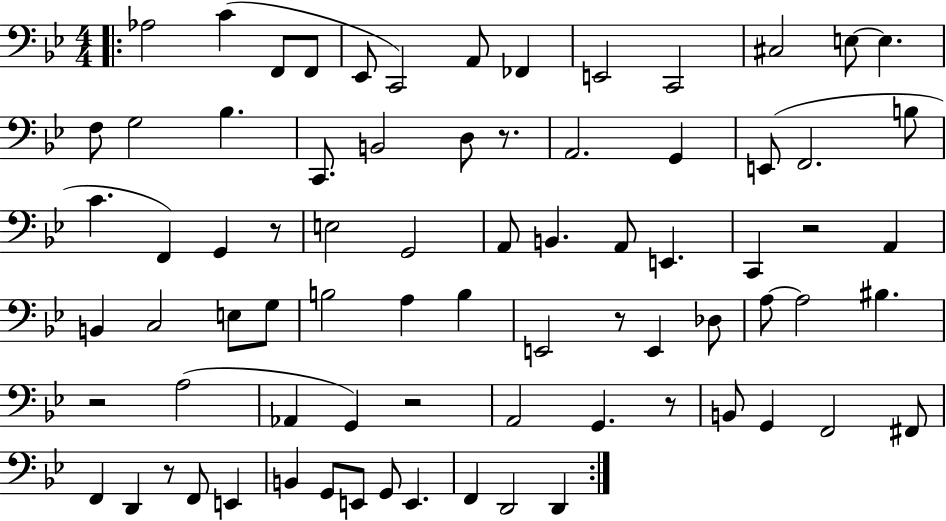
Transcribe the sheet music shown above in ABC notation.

X:1
T:
M:4/4
L:1/8
K:Bb clef=bass
|: _A,4 (C2 F,, F,, | E,, C,,4) A,, _F,,2 | =E,,4 C,,4 | ^C,4 =E,- =E,3 |
F, G,4 B,3 | C,,3/2 =B,,4 D, z3/2 | A,,6 G,,2 | (=E,, F,,6 =B, |
C3 F,,2) G,,2 z | =E,4 G,,4 | A,, =B,,3 A,, =E,,3 | C,,2 z4 A,,2 |
=B,,2 C,4 =E, G, | =B,4 A,2 =B,2 | =E,,4 z =E,,2 _D, | A,- A,4 ^B,3 |
z4 (A,4 | _A,,2 G,,2) z4 | A,,4 G,,3 z | =B,, G,,2 F,,4 ^F,, |
F,,2 D,,2 z F,, =E,,2 | =B,,2 G,, =E,, G,, =E,,3 | F,,2 D,,4 D,,2 :|